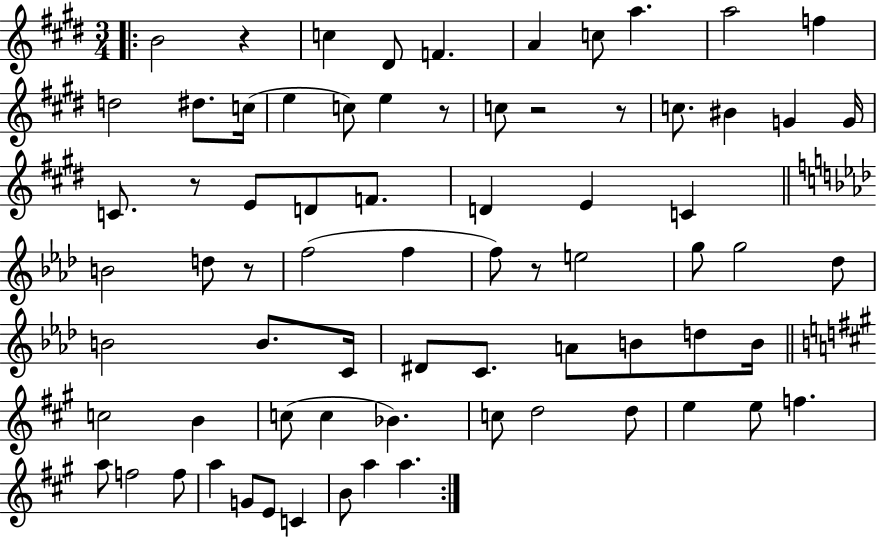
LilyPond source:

{
  \clef treble
  \numericTimeSignature
  \time 3/4
  \key e \major
  \repeat volta 2 { \bar ".|:" b'2 r4 | c''4 dis'8 f'4. | a'4 c''8 a''4. | a''2 f''4 | \break d''2 dis''8. c''16( | e''4 c''8) e''4 r8 | c''8 r2 r8 | c''8. bis'4 g'4 g'16 | \break c'8. r8 e'8 d'8 f'8. | d'4 e'4 c'4 | \bar "||" \break \key aes \major b'2 d''8 r8 | f''2( f''4 | f''8) r8 e''2 | g''8 g''2 des''8 | \break b'2 b'8. c'16 | dis'8 c'8. a'8 b'8 d''8 b'16 | \bar "||" \break \key a \major c''2 b'4 | c''8( c''4 bes'4.) | c''8 d''2 d''8 | e''4 e''8 f''4. | \break a''8 f''2 f''8 | a''4 g'8 e'8 c'4 | b'8 a''4 a''4. | }
}